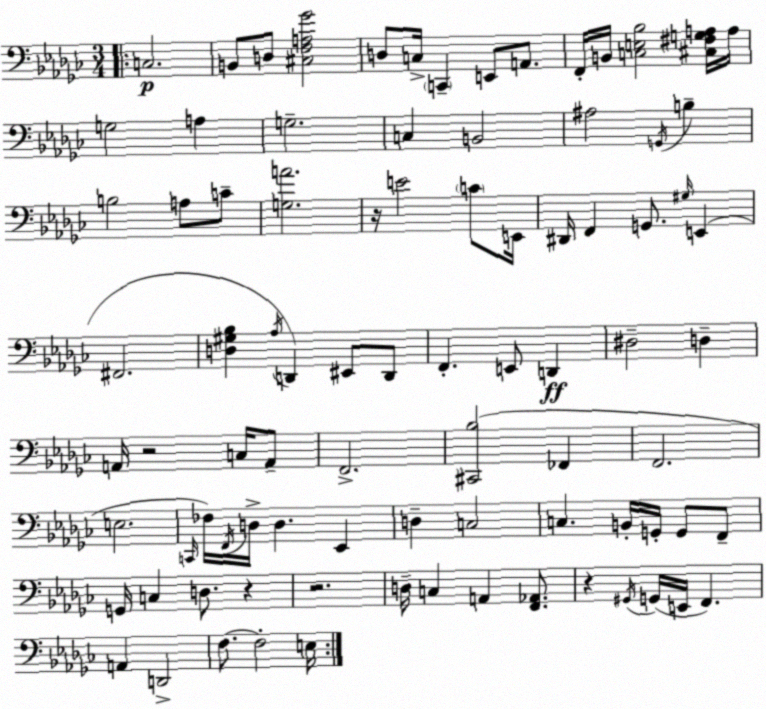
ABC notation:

X:1
T:
M:3/4
L:1/8
K:Ebm clef=bass
|: !p!=C,6 | =B,, =D, [^C,F,=A,G]4 | =D, !accent!=C,/2 !tenuto!=C,,2 =E,, =A,,3/2 | .F,,/2 =B,,/2 [=C,=E,_B,]4 [^C,^F,=G,=A,]/2 =A,/2 |
=G,4 =A,2 | !tenuto!=G,6 | =C,2 =B,,4 | ^A,4 {/=G,,/2} !tenuto!=B,2 |
=B,4 =A, !tenuto!=C | [=G,=A]6 | z/2 =E4 =C =E,,/2 | ^D,,/2 F,,2 =G,,3/2 {^G,/2} (=E,,2 |
^F,,6 | [=D,^G,B,]2 {/A,/2} =D,,2) ^E,, =D,, | .F,,3 =E,, !ff!=D,,2 | !tenuto!^D,4 !tenuto!=D,2 |
=A,,/2 z4 =C,/2 !tenuto!=A,, | !accent!F,,6 | ([^C,,B,]4 _F,,2 | F,,6 |
=E,6 | {=C,,/2} _F,/2) {/=F,,/2} !accent!=D,/2 =D,3 E,,2 | !tenuto!=D,2 =C,4 | =C,3 .=B,,/2 .=G,,/2 =G,, !tenuto!F,, |
=G,,/2 =C,2 =D,3/2 z2 | z6 | !tenuto!=D,/2 =C,2 =A,,2 [F,,_A,,]3/2 | z2 {/^G,,/2} (=G,,/2 =E,,/2 F,,3) |
=A,,2 !accent!=D,,4 | F,3/2- .F,4 =E,/2 :|